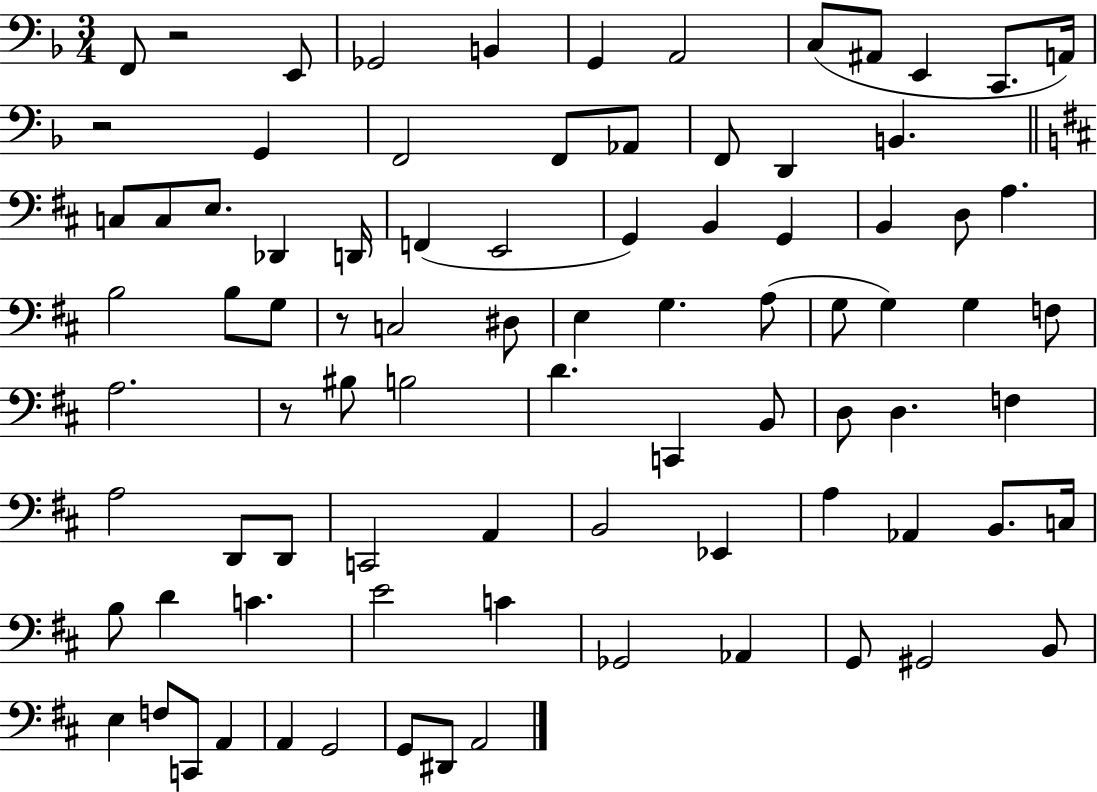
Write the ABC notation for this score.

X:1
T:
M:3/4
L:1/8
K:F clef=bass
F,, z4 E,, | _G,,4 =B,,2 | G,,2 A,,4 | (C, ^A,, E,,2 C,,3/2 =A,,/2) |
z4 G,,2 | F,,4 F,, _A,, | F,, D,,2 =B,,3 ||
K:Bm clef=bass
=C, =C, E,3/2 _D,,2 =D,,/2 | (=F,,2 E,,4 | G,,2) B,,2 G,,2 | B,,2 D, A,3 |
B,4 B, G, | z =C,4 ^D, | E,2 G,3 (A, | G, G,2) G,2 =F, |
A,6 | z ^B, =B,4 | D3 =C,,2 B,, | D, D,3 =F,2 |
A,4 D,, D,, | =C,,4 A,,2 | B,,4 _E,,2 | A,2 _A,,2 B,,3/2 =C,/2 |
B, D2 =C3 | E4 =C2 | _G,,4 _A,,2 | G,, ^G,,4 B,, |
E,2 =F, =C,, A,,2 | A,,2 G,,4 | G,, ^D,, A,,4 |]